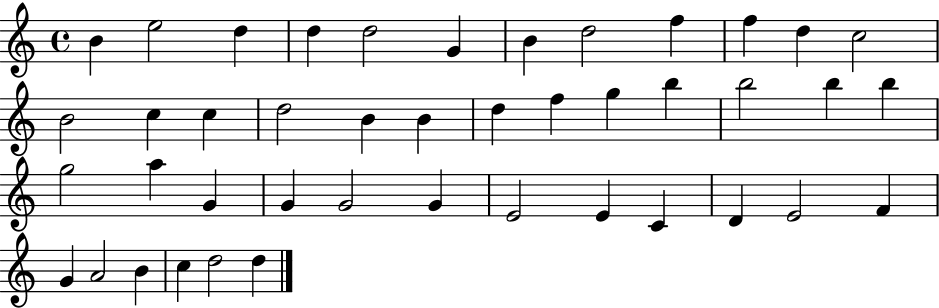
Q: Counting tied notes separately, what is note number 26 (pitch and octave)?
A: G5